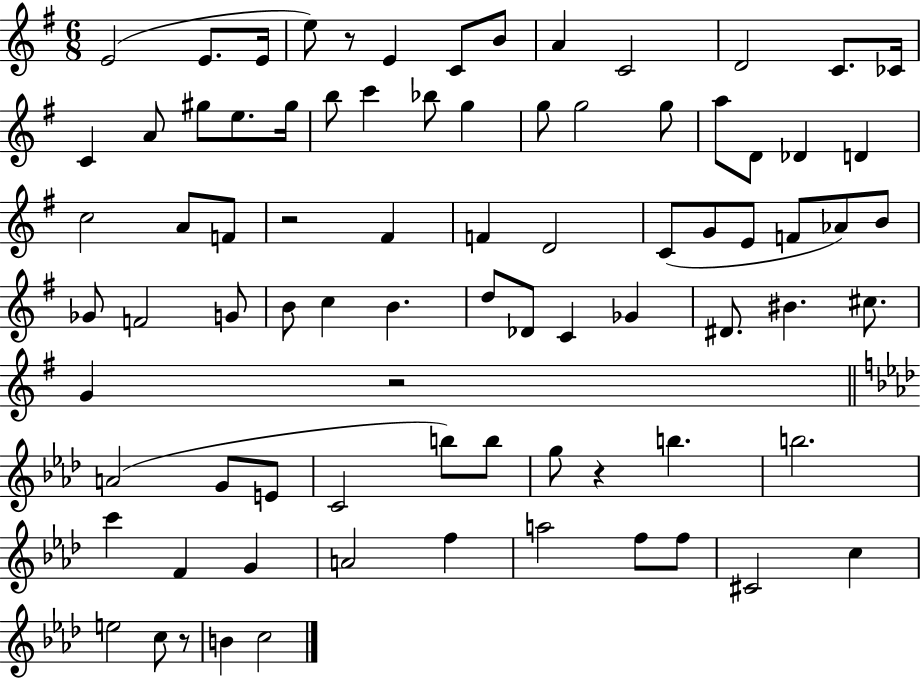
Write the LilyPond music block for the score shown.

{
  \clef treble
  \numericTimeSignature
  \time 6/8
  \key g \major
  e'2( e'8. e'16 | e''8) r8 e'4 c'8 b'8 | a'4 c'2 | d'2 c'8. ces'16 | \break c'4 a'8 gis''8 e''8. gis''16 | b''8 c'''4 bes''8 g''4 | g''8 g''2 g''8 | a''8 d'8 des'4 d'4 | \break c''2 a'8 f'8 | r2 fis'4 | f'4 d'2 | c'8( g'8 e'8 f'8 aes'8) b'8 | \break ges'8 f'2 g'8 | b'8 c''4 b'4. | d''8 des'8 c'4 ges'4 | dis'8. bis'4. cis''8. | \break g'4 r2 | \bar "||" \break \key aes \major a'2( g'8 e'8 | c'2 b''8) b''8 | g''8 r4 b''4. | b''2. | \break c'''4 f'4 g'4 | a'2 f''4 | a''2 f''8 f''8 | cis'2 c''4 | \break e''2 c''8 r8 | b'4 c''2 | \bar "|."
}